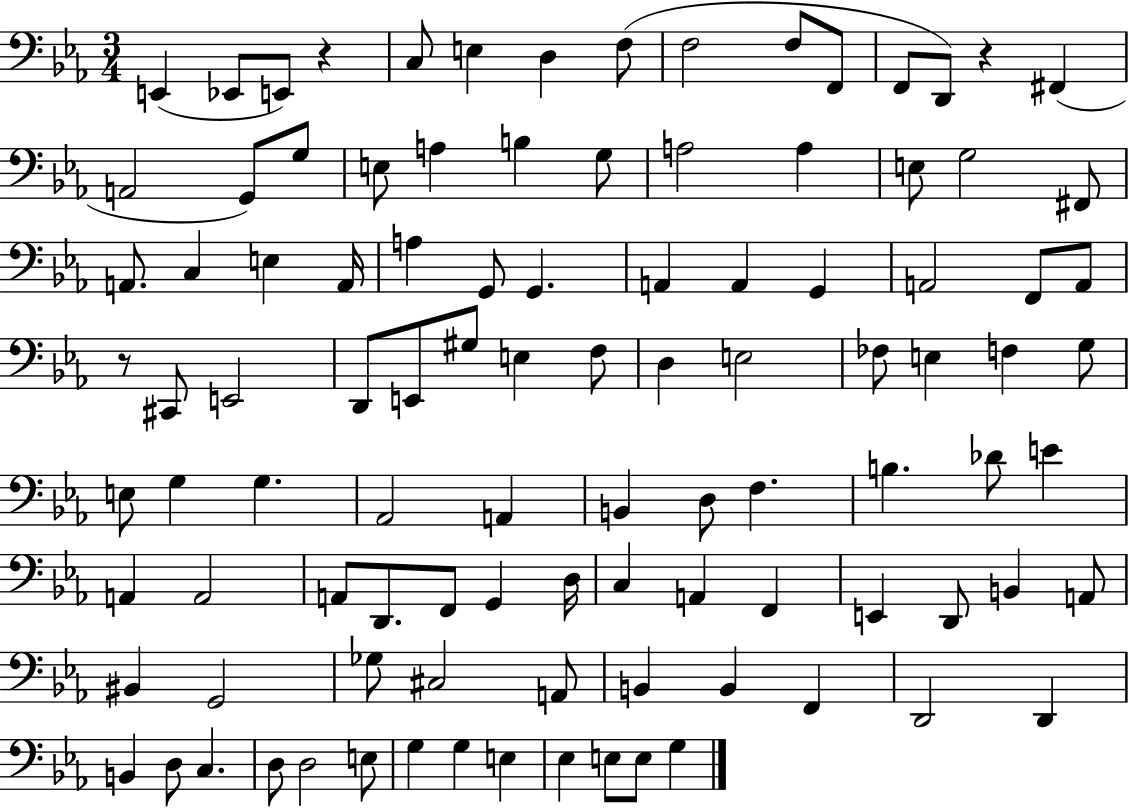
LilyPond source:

{
  \clef bass
  \numericTimeSignature
  \time 3/4
  \key ees \major
  e,4( ees,8 e,8) r4 | c8 e4 d4 f8( | f2 f8 f,8 | f,8 d,8) r4 fis,4( | \break a,2 g,8) g8 | e8 a4 b4 g8 | a2 a4 | e8 g2 fis,8 | \break a,8. c4 e4 a,16 | a4 g,8 g,4. | a,4 a,4 g,4 | a,2 f,8 a,8 | \break r8 cis,8 e,2 | d,8 e,8 gis8 e4 f8 | d4 e2 | fes8 e4 f4 g8 | \break e8 g4 g4. | aes,2 a,4 | b,4 d8 f4. | b4. des'8 e'4 | \break a,4 a,2 | a,8 d,8. f,8 g,4 d16 | c4 a,4 f,4 | e,4 d,8 b,4 a,8 | \break bis,4 g,2 | ges8 cis2 a,8 | b,4 b,4 f,4 | d,2 d,4 | \break b,4 d8 c4. | d8 d2 e8 | g4 g4 e4 | ees4 e8 e8 g4 | \break \bar "|."
}